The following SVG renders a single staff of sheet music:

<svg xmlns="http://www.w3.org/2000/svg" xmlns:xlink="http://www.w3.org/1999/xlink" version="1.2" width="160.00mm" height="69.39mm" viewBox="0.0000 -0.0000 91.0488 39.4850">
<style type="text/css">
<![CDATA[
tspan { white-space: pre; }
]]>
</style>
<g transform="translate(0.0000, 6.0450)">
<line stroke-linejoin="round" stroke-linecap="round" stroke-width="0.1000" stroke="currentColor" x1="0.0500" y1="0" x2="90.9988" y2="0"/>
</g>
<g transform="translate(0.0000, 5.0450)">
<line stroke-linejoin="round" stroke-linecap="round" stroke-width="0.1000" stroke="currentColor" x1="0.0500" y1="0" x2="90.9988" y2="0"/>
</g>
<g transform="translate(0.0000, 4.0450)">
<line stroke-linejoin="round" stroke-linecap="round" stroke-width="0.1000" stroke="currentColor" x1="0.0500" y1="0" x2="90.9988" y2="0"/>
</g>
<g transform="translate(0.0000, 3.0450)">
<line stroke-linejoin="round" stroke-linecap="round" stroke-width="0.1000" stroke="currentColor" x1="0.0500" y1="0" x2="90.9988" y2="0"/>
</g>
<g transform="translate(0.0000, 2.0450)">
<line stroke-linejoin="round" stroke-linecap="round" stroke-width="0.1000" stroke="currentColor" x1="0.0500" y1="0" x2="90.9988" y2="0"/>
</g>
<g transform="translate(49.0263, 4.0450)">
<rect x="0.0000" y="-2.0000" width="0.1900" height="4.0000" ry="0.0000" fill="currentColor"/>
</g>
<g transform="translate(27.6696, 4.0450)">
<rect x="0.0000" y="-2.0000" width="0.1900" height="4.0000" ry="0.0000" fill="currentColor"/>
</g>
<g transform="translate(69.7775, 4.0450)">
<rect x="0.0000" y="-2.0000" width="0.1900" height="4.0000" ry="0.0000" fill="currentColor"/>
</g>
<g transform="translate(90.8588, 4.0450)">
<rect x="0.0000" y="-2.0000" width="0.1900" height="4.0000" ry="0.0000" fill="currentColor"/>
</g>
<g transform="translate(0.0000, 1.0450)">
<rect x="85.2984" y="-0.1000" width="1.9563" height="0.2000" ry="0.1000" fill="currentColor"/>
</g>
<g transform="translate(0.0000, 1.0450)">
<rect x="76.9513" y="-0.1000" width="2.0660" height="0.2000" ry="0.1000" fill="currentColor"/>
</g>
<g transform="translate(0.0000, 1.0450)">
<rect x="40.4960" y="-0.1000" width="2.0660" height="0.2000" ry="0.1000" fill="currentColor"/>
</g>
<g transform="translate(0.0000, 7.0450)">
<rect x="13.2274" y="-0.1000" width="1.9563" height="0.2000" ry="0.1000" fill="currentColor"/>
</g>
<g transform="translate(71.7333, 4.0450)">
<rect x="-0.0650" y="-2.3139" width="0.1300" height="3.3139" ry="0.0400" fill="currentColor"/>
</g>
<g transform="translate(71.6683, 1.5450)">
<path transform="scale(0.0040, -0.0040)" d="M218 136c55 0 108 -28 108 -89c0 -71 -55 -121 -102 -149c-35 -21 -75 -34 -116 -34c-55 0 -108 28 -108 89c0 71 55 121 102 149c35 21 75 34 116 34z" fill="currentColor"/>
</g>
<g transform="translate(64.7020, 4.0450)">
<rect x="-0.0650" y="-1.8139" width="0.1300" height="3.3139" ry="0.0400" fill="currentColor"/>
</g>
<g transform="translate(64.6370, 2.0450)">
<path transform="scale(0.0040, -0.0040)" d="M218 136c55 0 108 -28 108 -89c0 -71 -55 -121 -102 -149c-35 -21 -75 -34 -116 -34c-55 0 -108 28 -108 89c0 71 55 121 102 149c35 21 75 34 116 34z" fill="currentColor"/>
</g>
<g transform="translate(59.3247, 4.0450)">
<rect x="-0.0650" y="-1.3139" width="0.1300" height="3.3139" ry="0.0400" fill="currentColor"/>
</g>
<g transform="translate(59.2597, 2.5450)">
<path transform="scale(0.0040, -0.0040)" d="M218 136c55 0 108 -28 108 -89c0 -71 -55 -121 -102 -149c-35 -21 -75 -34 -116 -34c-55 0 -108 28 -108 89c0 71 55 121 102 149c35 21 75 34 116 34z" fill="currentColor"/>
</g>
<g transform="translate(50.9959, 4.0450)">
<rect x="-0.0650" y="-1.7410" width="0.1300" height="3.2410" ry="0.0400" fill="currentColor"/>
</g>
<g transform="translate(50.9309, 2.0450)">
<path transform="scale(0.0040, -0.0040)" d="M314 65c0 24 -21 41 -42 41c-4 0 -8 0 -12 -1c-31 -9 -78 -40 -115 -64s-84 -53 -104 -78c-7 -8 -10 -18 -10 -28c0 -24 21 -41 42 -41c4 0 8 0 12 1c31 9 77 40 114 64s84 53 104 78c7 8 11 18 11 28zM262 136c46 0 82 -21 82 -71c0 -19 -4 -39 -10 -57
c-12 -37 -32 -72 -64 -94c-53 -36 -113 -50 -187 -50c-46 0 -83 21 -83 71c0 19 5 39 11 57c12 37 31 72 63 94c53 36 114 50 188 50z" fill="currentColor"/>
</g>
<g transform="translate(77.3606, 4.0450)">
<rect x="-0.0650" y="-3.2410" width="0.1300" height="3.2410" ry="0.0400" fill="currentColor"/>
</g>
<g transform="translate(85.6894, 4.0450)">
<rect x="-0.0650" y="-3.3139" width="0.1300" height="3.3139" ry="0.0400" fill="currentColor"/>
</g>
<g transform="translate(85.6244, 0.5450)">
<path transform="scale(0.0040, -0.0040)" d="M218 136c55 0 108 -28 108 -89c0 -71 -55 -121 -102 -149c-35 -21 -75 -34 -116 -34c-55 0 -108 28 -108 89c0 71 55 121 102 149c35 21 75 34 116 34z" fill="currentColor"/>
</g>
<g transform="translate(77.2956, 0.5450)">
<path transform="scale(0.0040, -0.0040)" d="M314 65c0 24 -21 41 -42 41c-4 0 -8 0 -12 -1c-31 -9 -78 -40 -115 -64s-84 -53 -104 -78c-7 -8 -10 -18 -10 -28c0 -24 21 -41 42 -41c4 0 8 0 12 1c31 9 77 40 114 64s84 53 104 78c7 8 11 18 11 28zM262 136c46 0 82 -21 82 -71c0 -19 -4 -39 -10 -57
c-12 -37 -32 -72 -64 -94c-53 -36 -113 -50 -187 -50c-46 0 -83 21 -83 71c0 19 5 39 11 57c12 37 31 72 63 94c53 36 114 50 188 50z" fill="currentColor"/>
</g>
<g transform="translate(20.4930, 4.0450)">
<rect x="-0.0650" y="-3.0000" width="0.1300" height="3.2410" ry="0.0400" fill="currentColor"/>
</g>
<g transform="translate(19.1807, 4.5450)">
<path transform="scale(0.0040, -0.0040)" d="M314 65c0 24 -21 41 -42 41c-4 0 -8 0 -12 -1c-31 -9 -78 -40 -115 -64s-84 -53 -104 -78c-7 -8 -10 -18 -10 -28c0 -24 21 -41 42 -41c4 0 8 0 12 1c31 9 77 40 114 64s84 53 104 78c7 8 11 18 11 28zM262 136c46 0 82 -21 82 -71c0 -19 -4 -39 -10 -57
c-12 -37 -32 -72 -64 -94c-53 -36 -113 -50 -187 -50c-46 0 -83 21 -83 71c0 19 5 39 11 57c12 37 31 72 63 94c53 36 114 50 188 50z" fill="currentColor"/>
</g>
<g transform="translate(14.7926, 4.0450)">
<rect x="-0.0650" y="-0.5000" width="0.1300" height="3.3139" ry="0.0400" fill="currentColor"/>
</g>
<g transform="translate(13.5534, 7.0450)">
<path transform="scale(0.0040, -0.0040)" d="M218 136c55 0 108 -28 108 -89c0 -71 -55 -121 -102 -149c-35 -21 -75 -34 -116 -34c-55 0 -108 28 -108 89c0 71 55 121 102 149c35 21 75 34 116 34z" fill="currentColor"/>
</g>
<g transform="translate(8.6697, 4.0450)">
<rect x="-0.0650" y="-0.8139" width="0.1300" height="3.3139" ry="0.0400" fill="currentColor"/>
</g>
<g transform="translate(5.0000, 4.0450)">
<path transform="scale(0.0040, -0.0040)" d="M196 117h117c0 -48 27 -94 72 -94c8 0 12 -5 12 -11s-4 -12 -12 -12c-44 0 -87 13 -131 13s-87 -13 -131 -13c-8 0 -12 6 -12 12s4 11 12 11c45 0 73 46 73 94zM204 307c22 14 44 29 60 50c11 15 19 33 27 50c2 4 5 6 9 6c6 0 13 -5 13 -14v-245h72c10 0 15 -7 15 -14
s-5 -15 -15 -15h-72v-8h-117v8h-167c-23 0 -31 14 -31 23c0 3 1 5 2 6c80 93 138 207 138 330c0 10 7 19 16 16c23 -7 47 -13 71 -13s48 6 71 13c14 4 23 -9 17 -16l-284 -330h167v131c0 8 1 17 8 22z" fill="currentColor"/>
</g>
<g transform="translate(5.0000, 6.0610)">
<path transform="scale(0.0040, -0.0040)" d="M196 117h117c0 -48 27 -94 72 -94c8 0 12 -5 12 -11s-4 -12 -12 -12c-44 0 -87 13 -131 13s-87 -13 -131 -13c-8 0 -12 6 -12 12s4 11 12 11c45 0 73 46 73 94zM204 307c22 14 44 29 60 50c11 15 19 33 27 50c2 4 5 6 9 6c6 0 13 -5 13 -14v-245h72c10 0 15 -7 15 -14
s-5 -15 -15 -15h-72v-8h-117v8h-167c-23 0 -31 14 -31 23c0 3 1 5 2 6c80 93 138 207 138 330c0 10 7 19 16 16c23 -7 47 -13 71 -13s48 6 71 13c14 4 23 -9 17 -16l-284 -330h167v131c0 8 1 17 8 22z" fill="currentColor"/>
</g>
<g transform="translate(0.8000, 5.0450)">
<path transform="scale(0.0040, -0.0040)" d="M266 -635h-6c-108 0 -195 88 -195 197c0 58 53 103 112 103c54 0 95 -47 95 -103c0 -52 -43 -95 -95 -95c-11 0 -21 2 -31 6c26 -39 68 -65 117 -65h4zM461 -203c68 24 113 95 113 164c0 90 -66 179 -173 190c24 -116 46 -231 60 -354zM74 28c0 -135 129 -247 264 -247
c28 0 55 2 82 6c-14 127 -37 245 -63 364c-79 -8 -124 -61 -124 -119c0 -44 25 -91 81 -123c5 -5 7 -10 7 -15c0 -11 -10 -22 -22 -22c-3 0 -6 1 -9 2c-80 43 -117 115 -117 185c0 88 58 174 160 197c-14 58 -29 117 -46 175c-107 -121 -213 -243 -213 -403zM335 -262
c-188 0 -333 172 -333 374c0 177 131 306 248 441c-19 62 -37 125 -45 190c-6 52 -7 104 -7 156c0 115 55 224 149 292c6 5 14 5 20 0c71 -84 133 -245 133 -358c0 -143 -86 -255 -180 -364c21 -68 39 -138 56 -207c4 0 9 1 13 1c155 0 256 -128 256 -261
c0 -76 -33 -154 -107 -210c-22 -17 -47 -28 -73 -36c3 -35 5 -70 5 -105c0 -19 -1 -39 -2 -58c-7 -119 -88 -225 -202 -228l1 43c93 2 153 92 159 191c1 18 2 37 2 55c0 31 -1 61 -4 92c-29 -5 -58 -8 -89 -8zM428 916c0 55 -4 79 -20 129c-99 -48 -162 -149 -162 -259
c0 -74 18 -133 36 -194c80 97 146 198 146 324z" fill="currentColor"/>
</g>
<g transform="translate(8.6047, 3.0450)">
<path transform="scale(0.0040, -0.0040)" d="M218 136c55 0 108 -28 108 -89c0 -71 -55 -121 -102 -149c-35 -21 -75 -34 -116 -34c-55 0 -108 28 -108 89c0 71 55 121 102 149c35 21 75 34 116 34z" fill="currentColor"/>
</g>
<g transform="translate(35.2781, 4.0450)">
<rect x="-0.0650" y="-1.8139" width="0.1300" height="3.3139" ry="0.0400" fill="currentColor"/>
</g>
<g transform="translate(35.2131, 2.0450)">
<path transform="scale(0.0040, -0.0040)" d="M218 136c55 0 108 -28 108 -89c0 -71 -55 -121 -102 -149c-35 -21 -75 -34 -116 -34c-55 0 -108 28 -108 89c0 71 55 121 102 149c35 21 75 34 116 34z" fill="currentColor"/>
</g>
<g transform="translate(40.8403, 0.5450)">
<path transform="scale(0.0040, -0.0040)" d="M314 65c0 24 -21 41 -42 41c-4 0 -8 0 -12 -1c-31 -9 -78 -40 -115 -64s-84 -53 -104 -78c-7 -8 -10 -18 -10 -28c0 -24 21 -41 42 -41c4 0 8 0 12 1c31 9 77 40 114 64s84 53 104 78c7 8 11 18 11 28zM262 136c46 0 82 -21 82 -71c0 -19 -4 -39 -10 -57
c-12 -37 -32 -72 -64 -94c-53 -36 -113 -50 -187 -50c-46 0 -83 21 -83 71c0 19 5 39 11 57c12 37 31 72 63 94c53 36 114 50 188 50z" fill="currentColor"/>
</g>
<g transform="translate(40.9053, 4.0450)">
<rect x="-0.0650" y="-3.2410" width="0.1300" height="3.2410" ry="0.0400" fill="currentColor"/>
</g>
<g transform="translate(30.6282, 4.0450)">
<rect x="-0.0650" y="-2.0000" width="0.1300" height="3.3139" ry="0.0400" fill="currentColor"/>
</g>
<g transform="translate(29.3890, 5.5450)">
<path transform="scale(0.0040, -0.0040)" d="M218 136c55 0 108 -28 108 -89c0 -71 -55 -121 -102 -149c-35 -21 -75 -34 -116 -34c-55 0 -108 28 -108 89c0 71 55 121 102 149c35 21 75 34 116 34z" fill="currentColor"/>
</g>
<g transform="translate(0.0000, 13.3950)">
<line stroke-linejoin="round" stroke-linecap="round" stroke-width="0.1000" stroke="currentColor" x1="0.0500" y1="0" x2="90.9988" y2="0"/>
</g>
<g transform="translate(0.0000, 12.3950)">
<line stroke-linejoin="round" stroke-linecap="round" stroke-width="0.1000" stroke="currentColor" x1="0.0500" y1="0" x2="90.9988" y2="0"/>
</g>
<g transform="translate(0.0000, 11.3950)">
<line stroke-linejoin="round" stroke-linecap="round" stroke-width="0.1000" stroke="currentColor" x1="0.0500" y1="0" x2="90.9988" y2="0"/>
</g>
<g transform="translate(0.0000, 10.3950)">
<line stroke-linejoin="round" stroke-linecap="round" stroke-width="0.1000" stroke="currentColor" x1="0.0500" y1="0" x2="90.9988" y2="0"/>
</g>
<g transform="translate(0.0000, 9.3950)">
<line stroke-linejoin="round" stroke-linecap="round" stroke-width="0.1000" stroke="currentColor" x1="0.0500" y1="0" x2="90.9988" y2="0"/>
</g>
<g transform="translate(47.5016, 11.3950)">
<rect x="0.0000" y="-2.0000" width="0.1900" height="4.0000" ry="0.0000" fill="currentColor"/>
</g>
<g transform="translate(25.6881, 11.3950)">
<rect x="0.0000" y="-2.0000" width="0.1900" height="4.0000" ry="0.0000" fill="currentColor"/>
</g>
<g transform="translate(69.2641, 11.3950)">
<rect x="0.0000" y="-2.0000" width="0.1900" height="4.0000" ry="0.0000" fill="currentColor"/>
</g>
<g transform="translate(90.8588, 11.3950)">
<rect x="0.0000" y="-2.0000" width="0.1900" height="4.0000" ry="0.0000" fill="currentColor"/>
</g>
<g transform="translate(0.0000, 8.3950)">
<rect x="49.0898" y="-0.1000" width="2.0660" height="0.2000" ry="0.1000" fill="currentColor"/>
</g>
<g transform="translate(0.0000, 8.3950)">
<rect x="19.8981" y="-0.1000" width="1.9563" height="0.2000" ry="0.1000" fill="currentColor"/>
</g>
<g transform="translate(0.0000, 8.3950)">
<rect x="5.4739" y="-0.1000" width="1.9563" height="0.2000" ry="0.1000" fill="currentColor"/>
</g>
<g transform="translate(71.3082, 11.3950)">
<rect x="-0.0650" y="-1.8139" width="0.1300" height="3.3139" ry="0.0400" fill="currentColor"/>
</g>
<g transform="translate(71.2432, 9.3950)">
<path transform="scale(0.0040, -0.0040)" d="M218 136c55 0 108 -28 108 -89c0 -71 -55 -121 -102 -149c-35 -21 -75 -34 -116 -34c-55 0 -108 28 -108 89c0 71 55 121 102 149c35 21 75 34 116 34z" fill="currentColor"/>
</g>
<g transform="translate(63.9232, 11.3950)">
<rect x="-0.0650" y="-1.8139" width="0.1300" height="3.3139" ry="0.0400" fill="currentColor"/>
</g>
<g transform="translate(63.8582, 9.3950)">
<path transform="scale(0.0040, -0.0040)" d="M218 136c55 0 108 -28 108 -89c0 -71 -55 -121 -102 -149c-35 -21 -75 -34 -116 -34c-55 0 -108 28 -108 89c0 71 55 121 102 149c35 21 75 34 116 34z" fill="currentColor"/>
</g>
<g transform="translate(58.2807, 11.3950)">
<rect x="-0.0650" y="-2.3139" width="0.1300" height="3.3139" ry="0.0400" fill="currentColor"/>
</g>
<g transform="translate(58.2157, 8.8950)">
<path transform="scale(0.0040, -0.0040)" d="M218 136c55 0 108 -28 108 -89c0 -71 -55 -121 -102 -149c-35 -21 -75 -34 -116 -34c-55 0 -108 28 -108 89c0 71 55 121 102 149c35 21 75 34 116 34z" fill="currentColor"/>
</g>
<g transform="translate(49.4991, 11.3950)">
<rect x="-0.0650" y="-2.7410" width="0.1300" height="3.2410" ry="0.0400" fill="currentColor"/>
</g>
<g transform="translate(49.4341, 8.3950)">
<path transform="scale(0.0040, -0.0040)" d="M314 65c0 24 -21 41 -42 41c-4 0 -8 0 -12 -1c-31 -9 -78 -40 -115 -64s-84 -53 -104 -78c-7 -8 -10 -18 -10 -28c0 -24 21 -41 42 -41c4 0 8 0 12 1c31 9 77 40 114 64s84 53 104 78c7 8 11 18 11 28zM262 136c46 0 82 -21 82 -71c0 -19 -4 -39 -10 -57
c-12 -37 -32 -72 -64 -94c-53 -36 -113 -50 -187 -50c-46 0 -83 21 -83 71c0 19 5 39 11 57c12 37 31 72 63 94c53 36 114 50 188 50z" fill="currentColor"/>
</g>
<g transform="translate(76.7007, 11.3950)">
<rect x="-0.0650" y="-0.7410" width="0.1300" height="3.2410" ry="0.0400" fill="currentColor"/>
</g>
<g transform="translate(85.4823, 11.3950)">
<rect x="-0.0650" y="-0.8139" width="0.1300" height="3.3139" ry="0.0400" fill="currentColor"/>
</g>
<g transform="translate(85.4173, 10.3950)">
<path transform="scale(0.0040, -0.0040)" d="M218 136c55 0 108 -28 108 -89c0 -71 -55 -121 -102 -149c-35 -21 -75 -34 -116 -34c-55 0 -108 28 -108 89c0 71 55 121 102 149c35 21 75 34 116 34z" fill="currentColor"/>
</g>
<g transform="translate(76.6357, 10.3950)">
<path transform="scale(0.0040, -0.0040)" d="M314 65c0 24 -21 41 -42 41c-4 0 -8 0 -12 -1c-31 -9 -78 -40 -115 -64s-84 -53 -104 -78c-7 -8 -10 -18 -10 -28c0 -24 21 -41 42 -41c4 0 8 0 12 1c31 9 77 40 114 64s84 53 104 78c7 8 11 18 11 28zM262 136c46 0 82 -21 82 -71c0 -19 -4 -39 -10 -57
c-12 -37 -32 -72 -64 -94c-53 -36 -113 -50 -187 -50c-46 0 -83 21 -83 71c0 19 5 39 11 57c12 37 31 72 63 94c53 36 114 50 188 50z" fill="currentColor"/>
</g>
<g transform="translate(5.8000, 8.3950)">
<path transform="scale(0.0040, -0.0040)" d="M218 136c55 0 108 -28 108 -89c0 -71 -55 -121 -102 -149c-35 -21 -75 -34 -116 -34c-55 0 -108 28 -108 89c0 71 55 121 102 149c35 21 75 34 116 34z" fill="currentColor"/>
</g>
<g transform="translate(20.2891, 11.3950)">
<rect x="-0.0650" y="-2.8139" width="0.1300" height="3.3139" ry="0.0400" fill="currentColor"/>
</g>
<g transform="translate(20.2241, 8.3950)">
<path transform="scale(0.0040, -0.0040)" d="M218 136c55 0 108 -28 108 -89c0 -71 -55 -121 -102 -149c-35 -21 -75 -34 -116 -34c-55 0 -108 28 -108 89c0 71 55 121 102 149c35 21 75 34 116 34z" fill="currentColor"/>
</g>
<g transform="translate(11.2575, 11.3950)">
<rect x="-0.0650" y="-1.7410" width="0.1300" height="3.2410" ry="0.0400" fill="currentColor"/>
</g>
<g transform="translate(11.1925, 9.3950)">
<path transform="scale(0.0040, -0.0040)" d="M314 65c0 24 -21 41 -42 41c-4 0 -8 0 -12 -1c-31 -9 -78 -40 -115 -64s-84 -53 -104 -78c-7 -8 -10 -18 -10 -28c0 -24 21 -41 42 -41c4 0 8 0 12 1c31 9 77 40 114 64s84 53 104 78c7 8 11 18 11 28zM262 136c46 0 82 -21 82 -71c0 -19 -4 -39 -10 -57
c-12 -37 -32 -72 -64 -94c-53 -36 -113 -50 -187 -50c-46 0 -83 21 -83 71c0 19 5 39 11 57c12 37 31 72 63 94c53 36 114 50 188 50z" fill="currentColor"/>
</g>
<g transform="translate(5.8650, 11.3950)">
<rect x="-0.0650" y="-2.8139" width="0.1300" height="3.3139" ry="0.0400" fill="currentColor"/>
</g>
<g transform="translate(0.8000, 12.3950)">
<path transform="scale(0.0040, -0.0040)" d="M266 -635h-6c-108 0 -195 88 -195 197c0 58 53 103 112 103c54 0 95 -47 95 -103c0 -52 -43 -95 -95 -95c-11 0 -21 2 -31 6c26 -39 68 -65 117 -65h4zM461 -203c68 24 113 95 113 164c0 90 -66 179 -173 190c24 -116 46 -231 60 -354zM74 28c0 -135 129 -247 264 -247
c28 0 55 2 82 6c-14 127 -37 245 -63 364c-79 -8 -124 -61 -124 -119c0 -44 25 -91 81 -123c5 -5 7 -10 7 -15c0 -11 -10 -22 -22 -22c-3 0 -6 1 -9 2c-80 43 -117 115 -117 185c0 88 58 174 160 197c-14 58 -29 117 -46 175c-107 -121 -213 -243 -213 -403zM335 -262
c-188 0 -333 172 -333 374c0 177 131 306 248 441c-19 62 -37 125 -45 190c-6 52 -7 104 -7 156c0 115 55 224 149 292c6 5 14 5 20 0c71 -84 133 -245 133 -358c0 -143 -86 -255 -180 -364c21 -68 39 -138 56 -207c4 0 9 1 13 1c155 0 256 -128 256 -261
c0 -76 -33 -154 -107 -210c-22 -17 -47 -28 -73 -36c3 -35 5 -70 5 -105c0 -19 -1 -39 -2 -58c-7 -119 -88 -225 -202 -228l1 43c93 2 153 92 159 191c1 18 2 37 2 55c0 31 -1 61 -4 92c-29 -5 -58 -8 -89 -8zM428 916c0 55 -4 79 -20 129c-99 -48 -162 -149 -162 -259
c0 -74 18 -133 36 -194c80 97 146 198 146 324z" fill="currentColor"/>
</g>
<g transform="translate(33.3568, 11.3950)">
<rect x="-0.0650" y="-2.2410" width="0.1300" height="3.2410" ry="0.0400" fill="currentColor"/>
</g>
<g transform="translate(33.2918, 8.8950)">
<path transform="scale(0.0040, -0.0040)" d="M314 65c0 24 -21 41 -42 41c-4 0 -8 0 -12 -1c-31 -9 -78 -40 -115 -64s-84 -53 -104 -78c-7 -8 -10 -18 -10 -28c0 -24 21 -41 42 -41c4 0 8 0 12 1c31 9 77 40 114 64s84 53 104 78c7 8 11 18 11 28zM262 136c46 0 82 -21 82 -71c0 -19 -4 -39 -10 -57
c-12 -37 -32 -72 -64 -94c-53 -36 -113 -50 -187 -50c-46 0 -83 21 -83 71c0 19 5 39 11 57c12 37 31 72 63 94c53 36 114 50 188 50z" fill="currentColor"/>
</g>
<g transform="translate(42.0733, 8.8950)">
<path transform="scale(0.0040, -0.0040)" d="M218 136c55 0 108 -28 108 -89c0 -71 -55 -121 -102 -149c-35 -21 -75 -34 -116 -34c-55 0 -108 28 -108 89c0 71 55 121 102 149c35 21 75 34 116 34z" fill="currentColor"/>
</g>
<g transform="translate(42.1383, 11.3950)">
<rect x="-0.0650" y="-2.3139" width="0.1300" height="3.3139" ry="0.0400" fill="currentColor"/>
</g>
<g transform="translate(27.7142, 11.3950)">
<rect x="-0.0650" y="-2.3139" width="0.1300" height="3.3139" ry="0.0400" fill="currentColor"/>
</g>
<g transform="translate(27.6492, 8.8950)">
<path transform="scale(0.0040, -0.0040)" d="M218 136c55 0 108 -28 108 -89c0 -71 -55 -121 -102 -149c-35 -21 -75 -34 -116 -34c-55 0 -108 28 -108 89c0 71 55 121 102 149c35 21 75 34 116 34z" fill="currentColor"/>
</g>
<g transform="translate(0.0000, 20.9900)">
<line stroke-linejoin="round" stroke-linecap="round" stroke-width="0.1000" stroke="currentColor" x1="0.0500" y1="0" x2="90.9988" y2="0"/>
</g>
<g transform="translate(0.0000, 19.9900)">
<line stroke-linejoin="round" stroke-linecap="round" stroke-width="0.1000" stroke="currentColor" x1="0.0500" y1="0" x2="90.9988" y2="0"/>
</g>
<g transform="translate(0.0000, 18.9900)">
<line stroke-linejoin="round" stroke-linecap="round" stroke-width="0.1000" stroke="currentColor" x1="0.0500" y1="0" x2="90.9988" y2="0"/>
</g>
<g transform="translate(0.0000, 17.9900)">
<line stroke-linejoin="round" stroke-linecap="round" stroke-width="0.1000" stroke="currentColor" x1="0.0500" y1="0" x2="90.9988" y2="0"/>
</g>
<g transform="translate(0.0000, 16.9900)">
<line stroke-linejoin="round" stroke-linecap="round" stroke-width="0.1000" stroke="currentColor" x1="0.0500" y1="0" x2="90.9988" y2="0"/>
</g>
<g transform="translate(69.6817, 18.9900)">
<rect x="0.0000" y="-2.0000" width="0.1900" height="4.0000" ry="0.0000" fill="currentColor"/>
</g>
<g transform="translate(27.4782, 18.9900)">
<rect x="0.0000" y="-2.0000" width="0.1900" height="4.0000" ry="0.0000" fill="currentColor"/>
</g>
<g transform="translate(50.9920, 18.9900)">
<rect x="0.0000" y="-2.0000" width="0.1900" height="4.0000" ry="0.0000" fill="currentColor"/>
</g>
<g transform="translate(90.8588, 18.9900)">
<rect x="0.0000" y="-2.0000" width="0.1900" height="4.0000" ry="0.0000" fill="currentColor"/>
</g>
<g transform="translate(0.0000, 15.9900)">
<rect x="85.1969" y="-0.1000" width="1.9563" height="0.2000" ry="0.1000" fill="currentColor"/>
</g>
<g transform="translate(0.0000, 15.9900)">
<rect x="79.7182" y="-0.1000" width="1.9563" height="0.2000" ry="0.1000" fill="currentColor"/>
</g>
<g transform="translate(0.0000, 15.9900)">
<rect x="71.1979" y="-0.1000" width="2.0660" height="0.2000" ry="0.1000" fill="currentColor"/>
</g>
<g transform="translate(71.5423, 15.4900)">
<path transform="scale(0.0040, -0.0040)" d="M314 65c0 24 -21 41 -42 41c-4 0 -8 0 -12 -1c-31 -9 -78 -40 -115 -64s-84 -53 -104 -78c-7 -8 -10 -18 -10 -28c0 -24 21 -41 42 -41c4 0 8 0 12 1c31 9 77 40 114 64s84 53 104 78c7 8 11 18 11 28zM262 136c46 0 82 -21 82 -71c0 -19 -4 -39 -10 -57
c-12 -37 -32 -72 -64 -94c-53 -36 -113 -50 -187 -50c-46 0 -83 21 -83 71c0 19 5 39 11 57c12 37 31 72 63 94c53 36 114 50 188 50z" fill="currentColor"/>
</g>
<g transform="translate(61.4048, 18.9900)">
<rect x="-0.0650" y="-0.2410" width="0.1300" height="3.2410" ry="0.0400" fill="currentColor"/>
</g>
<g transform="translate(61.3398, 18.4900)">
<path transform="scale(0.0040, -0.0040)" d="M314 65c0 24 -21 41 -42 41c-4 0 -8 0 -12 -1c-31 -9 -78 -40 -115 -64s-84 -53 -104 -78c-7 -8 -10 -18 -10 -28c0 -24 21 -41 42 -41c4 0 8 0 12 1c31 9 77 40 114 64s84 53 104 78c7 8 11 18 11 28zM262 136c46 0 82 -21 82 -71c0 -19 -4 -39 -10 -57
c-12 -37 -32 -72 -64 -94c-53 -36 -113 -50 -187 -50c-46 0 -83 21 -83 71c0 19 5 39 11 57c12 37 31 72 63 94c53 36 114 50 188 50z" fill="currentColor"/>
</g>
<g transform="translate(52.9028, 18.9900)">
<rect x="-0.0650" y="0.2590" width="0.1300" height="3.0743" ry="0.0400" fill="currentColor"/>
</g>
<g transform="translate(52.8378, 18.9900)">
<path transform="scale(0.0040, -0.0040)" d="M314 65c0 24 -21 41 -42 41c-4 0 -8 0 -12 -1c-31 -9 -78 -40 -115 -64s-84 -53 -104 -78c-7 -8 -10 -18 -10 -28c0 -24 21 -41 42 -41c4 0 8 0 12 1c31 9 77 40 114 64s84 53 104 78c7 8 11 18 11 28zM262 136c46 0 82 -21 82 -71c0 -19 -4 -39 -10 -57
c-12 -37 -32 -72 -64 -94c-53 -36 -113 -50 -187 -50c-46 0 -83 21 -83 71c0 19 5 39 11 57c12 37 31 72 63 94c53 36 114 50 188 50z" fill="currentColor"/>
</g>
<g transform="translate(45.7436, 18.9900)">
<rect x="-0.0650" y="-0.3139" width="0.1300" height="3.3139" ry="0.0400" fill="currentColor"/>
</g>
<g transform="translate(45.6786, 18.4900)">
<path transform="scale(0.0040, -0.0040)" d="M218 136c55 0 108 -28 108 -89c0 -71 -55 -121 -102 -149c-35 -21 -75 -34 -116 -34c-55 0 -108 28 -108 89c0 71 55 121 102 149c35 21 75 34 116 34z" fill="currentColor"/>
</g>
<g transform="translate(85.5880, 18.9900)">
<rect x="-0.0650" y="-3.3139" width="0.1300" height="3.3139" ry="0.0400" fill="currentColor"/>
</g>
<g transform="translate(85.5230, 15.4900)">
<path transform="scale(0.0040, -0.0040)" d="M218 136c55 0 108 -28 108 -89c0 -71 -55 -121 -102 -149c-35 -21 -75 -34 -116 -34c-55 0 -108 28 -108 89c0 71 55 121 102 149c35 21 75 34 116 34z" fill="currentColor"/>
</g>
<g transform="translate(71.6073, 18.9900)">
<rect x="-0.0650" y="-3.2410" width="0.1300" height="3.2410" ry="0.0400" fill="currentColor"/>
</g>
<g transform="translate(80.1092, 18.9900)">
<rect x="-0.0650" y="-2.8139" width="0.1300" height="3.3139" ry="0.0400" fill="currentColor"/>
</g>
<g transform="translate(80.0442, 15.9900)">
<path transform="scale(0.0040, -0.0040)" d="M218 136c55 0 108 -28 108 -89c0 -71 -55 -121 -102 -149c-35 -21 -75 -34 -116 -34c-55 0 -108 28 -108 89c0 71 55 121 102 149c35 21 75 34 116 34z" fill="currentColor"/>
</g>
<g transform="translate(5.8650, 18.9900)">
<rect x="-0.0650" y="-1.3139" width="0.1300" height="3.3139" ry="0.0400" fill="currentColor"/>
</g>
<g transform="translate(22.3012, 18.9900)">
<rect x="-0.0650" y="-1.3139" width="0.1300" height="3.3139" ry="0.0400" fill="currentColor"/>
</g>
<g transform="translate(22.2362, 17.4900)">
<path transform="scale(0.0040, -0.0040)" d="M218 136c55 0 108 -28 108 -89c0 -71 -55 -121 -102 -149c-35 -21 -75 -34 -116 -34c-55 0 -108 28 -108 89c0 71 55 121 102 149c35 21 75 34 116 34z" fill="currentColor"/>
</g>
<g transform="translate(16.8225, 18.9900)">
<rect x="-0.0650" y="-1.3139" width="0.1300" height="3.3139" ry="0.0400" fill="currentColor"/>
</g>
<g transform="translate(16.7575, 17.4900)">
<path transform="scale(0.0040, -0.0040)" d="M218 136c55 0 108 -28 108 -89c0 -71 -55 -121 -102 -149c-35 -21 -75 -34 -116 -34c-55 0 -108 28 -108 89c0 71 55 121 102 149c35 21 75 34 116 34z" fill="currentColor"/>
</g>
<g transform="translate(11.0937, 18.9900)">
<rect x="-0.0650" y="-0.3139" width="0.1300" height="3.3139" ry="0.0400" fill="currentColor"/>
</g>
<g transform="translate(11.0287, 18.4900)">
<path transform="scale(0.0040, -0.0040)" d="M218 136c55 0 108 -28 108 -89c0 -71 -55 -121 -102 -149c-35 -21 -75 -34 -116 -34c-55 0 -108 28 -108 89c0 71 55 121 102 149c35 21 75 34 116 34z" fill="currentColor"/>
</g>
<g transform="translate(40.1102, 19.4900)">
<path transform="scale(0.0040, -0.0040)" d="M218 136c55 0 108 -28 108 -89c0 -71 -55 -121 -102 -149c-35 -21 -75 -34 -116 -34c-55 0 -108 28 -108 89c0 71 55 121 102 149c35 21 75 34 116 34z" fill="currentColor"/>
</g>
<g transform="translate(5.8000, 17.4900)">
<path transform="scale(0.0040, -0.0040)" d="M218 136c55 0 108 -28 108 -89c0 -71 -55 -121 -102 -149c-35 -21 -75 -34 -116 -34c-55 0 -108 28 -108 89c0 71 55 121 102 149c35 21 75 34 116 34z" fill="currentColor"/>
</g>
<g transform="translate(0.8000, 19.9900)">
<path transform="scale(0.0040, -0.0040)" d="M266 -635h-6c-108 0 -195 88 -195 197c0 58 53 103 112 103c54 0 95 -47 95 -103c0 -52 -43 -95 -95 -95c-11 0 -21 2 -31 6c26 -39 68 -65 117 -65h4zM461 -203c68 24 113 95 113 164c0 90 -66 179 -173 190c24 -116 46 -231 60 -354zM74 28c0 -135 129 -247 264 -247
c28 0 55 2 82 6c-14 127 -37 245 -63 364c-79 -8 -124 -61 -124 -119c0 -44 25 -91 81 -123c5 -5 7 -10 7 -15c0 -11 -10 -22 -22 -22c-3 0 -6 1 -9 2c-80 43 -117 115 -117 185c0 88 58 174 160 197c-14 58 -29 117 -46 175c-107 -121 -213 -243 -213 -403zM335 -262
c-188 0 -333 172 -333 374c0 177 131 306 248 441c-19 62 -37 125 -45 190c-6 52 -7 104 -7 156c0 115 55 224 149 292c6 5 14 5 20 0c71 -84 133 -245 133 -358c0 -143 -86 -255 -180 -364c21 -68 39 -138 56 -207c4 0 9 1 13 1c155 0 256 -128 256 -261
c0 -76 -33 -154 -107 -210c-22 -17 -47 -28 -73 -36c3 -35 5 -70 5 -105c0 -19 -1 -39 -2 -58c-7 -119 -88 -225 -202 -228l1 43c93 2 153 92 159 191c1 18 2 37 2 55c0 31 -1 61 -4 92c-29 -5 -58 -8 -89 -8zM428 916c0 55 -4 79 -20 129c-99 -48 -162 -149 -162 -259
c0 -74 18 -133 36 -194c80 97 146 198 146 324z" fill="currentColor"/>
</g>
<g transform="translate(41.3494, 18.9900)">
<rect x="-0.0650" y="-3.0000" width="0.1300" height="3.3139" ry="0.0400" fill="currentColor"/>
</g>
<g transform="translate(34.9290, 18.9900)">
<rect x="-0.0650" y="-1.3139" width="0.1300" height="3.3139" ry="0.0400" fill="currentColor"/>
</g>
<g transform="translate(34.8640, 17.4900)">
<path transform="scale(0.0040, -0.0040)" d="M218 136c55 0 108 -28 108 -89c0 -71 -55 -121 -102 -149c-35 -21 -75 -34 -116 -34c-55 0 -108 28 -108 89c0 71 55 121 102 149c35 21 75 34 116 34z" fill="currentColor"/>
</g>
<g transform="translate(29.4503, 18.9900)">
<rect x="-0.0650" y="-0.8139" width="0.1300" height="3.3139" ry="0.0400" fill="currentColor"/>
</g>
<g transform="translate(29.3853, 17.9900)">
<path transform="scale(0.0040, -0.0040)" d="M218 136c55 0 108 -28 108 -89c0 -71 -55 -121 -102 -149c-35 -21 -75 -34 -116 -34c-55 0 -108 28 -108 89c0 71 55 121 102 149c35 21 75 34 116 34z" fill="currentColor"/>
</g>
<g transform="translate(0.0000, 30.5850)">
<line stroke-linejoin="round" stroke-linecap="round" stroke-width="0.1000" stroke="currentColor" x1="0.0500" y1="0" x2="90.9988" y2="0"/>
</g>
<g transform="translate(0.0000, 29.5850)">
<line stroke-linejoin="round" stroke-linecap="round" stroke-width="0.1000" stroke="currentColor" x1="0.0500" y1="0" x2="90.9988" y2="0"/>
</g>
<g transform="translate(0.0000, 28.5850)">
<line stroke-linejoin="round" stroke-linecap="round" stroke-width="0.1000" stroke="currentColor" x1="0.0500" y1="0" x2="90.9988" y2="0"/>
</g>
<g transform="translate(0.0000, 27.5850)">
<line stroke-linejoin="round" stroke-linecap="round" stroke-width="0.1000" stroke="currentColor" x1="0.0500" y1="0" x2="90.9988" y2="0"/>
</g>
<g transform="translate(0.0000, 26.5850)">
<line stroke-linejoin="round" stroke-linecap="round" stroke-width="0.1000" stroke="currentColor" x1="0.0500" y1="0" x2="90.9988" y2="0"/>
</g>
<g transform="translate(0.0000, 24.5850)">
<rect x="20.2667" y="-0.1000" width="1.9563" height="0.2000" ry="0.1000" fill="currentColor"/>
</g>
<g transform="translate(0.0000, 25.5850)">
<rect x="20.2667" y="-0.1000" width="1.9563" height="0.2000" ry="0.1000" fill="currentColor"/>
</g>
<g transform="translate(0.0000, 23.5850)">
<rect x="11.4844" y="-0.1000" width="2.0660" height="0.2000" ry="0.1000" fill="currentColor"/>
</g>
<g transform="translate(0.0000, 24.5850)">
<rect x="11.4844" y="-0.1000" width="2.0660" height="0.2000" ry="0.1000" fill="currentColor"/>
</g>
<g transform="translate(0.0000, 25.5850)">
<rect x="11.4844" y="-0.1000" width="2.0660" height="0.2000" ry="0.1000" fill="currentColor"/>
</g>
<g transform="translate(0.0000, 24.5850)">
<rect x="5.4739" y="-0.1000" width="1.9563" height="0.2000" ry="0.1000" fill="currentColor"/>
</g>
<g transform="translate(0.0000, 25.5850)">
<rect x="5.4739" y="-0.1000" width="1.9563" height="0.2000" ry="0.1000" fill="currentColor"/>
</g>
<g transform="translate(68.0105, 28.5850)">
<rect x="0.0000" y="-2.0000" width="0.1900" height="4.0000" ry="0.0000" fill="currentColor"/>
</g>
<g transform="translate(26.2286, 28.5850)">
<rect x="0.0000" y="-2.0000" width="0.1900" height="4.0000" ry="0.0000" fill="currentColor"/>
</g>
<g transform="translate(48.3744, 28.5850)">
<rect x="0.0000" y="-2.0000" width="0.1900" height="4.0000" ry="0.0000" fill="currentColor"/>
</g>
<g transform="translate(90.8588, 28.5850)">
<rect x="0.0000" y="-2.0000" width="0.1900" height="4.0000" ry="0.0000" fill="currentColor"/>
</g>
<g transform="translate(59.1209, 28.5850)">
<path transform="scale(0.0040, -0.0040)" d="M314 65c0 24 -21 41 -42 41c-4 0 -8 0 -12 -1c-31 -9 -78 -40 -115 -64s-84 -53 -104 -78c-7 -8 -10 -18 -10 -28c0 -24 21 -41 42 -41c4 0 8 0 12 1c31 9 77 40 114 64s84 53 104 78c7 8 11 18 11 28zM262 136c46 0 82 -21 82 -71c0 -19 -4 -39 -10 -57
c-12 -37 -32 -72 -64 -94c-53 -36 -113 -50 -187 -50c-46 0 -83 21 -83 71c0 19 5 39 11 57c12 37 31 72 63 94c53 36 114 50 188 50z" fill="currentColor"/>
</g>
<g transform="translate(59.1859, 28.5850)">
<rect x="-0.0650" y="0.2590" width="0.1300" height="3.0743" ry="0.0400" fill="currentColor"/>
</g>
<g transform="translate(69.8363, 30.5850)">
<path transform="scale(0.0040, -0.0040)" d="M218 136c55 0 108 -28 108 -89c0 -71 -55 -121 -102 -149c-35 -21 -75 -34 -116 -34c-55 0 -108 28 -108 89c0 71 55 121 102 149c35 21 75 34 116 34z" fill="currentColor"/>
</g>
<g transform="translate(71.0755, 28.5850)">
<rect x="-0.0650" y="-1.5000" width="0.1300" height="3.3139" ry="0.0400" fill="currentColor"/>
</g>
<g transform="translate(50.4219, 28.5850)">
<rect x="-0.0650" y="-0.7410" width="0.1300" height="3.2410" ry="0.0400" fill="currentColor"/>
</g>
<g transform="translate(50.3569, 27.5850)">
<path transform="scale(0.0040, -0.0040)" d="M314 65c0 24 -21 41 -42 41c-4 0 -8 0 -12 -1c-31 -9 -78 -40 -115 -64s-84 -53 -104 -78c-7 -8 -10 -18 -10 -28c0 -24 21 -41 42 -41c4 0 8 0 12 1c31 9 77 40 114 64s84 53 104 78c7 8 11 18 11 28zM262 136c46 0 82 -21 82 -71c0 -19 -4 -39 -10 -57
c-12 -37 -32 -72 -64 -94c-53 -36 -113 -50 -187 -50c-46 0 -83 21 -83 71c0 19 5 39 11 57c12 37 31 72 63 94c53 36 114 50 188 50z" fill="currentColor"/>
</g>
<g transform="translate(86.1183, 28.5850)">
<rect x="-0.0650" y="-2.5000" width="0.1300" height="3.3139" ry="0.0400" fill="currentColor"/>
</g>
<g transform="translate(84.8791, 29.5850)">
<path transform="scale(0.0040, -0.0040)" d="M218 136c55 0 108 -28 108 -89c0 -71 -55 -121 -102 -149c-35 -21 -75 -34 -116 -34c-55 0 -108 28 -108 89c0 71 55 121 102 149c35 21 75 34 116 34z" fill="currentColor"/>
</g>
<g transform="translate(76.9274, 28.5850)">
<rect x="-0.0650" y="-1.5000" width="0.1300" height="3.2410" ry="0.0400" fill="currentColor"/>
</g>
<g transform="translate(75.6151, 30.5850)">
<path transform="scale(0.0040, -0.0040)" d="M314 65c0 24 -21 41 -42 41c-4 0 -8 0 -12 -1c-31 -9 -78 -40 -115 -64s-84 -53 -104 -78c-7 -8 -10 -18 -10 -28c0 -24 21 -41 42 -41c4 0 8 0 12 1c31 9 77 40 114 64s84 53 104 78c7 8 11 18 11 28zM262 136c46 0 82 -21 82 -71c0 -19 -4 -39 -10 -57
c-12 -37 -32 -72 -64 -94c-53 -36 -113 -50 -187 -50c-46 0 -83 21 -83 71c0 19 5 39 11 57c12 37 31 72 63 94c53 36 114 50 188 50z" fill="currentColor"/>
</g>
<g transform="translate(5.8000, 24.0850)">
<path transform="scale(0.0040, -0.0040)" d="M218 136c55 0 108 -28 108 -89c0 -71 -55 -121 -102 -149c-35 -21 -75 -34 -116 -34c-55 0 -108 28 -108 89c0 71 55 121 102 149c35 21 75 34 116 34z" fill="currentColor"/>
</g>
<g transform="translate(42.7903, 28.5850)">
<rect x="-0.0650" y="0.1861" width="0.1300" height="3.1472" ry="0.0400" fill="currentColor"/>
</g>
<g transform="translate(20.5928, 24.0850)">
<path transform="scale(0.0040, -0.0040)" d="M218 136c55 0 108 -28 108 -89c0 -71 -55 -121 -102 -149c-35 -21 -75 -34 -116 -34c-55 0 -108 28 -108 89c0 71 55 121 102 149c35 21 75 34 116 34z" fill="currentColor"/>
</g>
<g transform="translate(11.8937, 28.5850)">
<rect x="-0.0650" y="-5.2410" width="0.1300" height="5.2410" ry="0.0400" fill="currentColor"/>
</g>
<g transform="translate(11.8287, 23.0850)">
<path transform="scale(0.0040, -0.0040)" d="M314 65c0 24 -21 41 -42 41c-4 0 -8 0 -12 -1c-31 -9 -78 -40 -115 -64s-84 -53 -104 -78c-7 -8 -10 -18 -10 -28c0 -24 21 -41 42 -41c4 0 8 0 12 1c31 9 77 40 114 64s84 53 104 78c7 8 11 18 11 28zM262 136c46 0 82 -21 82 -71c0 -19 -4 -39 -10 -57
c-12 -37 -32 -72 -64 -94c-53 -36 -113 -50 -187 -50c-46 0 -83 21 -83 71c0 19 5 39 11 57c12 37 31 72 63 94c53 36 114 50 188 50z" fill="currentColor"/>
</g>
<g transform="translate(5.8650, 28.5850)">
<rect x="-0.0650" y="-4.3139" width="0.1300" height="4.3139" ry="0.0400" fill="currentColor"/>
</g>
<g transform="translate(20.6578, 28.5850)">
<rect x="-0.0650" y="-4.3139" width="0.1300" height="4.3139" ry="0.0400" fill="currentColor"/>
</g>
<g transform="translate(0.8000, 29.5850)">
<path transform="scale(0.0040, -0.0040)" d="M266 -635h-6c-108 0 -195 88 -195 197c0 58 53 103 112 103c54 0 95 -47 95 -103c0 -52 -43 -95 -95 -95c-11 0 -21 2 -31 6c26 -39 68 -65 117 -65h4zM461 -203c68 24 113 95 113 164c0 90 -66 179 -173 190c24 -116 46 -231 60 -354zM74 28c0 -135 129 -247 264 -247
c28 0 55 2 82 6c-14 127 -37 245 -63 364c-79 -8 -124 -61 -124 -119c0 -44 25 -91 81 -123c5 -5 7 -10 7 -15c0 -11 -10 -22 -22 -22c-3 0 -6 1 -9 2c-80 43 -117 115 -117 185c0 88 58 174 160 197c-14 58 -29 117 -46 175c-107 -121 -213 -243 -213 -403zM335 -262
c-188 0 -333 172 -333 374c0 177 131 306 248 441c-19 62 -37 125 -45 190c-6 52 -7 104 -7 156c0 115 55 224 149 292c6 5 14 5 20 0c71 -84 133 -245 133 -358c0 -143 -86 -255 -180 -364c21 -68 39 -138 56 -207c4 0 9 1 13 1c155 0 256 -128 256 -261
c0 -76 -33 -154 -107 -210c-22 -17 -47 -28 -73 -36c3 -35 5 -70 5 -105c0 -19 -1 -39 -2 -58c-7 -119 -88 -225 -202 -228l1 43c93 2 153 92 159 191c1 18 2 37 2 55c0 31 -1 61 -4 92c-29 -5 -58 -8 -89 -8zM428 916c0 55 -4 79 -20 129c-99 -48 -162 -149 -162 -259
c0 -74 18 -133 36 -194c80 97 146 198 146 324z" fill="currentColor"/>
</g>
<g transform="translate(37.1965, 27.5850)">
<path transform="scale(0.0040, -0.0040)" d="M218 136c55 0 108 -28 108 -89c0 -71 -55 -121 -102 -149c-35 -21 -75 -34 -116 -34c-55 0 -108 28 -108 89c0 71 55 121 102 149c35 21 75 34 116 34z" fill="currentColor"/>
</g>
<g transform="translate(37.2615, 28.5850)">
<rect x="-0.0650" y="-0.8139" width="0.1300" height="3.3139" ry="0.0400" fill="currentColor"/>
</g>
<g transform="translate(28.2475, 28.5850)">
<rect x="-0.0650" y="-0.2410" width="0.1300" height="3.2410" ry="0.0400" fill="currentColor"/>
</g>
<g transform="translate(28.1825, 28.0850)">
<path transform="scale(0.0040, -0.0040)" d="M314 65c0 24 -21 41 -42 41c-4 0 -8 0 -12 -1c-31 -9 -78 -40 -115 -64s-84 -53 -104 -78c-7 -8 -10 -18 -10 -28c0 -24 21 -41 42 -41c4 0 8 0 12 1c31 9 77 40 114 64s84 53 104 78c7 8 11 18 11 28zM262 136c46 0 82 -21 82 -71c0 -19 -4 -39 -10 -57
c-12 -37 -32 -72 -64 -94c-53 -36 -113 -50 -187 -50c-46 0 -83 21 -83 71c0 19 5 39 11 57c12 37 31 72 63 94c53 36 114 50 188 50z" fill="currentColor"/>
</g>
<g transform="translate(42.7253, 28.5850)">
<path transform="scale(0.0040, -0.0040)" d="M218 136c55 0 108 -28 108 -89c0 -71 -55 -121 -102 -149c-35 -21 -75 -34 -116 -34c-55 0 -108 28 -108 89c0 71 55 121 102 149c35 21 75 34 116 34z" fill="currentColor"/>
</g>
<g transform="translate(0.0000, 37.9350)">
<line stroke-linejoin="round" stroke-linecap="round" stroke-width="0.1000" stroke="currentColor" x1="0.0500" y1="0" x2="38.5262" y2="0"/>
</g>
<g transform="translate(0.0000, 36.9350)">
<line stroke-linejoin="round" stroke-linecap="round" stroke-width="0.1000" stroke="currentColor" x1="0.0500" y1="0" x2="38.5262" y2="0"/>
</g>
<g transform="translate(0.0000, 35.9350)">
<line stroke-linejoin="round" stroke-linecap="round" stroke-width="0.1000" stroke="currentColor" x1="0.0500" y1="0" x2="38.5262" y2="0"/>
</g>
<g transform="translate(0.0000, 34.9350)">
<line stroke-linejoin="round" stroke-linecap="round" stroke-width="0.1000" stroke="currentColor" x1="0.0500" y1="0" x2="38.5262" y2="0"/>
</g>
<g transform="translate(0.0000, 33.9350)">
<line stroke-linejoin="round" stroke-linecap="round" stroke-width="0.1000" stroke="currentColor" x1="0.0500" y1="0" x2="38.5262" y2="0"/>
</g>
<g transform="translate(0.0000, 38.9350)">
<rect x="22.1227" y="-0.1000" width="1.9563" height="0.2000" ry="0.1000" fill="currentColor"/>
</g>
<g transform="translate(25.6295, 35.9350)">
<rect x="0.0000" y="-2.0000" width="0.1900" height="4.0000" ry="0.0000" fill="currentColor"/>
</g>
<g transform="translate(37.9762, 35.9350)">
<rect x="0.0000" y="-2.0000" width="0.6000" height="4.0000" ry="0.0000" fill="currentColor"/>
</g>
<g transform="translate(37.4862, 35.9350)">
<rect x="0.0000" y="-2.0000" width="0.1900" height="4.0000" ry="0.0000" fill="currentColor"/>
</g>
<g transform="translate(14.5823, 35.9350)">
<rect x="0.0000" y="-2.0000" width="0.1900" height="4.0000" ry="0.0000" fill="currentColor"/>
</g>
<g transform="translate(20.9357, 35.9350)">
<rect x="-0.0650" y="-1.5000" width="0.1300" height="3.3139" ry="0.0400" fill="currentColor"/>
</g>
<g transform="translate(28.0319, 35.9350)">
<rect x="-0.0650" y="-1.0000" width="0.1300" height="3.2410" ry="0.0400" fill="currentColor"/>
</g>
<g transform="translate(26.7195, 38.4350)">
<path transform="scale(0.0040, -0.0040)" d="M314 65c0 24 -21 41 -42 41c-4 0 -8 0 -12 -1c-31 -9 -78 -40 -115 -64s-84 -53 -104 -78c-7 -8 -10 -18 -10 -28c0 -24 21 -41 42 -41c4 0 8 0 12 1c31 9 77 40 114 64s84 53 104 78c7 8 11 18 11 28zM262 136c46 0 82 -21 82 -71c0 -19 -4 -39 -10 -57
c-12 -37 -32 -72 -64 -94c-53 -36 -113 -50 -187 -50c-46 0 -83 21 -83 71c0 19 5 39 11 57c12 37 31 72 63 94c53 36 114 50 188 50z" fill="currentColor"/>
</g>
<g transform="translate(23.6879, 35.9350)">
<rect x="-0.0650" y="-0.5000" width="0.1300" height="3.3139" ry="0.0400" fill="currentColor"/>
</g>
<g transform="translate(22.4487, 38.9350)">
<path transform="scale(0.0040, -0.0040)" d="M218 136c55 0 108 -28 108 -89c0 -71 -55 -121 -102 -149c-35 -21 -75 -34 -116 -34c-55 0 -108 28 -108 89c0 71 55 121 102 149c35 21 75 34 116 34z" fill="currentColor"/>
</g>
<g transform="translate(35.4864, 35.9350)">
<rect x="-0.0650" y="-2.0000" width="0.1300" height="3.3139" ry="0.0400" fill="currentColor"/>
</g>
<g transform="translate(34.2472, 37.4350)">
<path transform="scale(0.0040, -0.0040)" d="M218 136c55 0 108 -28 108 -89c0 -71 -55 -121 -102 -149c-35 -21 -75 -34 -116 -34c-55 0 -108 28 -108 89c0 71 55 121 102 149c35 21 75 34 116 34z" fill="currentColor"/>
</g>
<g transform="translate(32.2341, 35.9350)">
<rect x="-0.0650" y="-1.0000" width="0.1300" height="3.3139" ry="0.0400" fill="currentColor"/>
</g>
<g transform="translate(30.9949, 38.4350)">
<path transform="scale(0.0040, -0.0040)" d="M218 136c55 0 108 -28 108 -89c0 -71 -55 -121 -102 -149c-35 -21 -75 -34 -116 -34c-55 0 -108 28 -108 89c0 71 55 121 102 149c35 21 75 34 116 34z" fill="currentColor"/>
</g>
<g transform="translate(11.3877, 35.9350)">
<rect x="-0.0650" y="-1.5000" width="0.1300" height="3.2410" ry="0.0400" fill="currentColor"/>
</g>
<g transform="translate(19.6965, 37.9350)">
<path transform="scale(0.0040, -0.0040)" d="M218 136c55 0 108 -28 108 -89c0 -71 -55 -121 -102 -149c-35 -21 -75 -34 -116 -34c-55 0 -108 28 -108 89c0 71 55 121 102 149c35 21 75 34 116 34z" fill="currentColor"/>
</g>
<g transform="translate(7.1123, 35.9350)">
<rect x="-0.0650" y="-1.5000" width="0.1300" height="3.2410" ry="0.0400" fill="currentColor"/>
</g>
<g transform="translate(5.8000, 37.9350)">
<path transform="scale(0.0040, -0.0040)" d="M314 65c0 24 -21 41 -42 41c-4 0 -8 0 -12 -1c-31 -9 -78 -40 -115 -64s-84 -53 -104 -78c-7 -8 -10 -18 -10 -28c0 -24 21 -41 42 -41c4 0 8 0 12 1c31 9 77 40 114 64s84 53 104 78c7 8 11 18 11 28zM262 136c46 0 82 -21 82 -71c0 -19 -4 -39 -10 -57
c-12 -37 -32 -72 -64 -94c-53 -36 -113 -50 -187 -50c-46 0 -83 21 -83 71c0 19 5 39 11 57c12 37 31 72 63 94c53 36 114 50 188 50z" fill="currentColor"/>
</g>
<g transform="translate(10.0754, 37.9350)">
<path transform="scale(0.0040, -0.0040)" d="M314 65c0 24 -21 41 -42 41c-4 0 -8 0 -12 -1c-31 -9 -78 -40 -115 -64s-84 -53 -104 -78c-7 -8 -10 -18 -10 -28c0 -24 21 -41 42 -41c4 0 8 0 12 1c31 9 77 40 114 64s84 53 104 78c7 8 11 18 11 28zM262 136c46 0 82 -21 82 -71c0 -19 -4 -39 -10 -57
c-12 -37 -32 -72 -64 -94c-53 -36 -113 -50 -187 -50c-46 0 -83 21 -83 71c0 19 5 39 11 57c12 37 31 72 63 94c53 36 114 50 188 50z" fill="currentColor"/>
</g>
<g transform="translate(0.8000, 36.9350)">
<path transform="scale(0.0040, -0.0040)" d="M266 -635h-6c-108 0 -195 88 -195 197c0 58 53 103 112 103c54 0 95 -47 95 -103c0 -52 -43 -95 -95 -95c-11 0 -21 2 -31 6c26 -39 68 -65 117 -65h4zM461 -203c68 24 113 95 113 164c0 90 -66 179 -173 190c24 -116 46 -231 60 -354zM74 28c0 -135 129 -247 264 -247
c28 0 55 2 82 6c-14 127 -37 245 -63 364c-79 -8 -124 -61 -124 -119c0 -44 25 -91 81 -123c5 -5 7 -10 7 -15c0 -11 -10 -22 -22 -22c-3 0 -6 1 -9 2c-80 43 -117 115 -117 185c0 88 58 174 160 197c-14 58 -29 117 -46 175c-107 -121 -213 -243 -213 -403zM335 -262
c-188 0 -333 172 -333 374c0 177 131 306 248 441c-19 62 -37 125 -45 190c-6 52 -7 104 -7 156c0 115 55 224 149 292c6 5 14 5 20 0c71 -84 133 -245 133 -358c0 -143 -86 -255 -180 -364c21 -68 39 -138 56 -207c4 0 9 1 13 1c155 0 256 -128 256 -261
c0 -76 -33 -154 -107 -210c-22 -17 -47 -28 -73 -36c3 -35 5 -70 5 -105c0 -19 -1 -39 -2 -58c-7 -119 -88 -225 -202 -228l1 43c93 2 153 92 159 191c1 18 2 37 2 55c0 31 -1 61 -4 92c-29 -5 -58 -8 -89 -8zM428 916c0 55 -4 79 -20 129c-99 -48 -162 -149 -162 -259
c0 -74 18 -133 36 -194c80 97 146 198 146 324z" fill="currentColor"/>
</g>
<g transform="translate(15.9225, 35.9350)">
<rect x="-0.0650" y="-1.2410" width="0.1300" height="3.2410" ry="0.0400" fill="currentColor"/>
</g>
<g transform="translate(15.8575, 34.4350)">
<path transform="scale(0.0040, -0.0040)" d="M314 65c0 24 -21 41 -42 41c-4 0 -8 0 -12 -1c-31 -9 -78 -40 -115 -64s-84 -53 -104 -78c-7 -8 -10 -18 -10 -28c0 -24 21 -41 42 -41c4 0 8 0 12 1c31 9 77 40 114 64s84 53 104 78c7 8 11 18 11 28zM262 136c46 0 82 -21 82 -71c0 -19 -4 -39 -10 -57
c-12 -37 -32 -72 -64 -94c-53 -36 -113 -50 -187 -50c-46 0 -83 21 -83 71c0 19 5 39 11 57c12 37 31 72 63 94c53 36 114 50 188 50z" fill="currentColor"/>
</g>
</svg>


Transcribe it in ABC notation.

X:1
T:
M:4/4
L:1/8
K:C
d2 C2 A4 | F2 f2 b4 | f4 e2 f2 | g2 b4 b2 |
a2 f4 a2 | g2 g4 g2 | a4 g2 f2 | f2 d4 d2 |
e2 c2 e2 e2 | d2 e2 A2 c2 | B4 c4 | b4 a2 b2 |
d'2 f'4 d'2 | c4 d2 B2 | d4 B4 | E2 E4 G2 |
E4 E4 | e4 E2 C2 | D4 D2 F2 |]